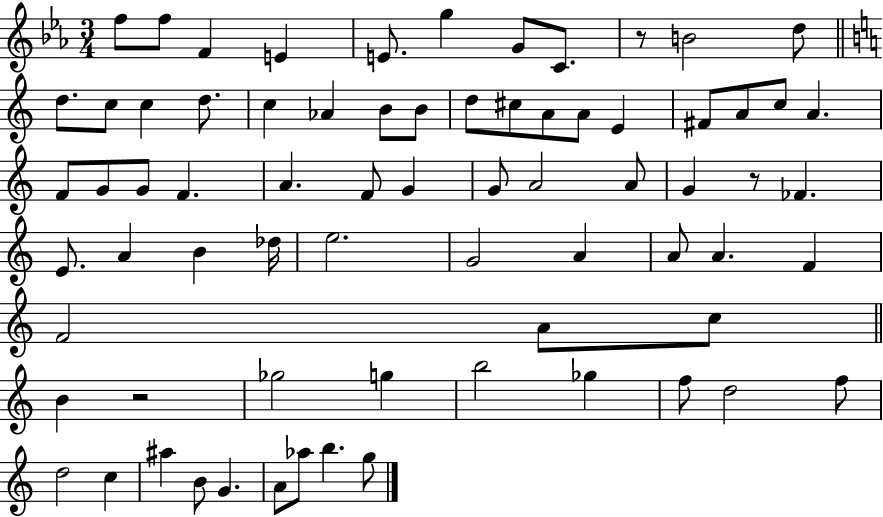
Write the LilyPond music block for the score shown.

{
  \clef treble
  \numericTimeSignature
  \time 3/4
  \key ees \major
  f''8 f''8 f'4 e'4 | e'8. g''4 g'8 c'8. | r8 b'2 d''8 | \bar "||" \break \key c \major d''8. c''8 c''4 d''8. | c''4 aes'4 b'8 b'8 | d''8 cis''8 a'8 a'8 e'4 | fis'8 a'8 c''8 a'4. | \break f'8 g'8 g'8 f'4. | a'4. f'8 g'4 | g'8 a'2 a'8 | g'4 r8 fes'4. | \break e'8. a'4 b'4 des''16 | e''2. | g'2 a'4 | a'8 a'4. f'4 | \break f'2 a'8 c''8 | \bar "||" \break \key c \major b'4 r2 | ges''2 g''4 | b''2 ges''4 | f''8 d''2 f''8 | \break d''2 c''4 | ais''4 b'8 g'4. | a'8 aes''8 b''4. g''8 | \bar "|."
}